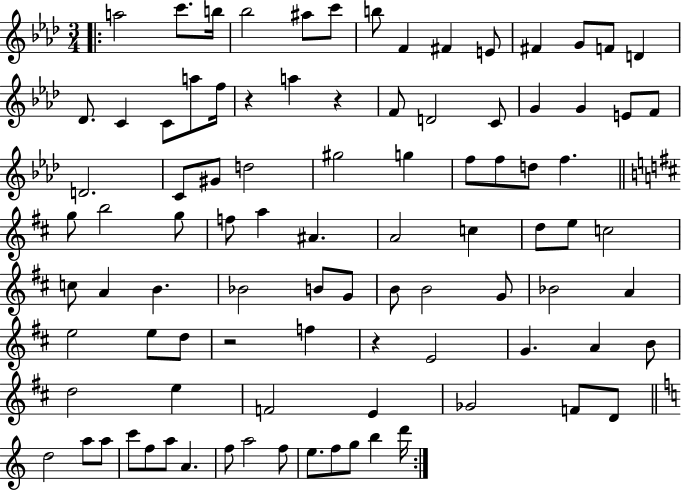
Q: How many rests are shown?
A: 4